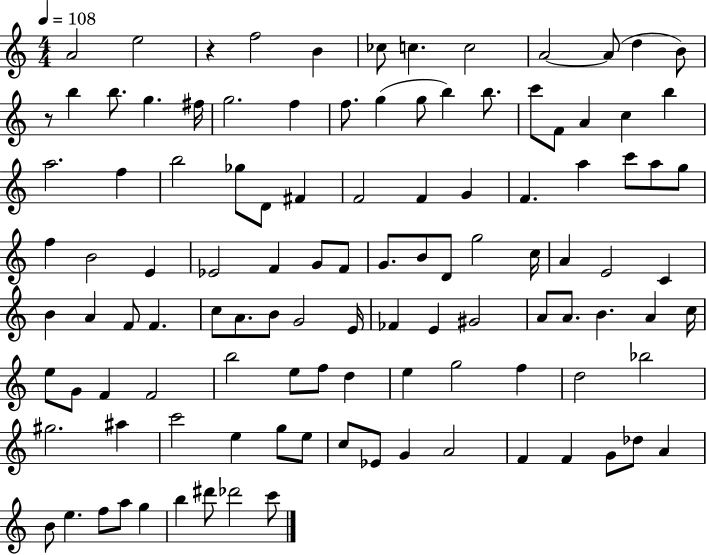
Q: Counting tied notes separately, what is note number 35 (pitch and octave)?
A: F4